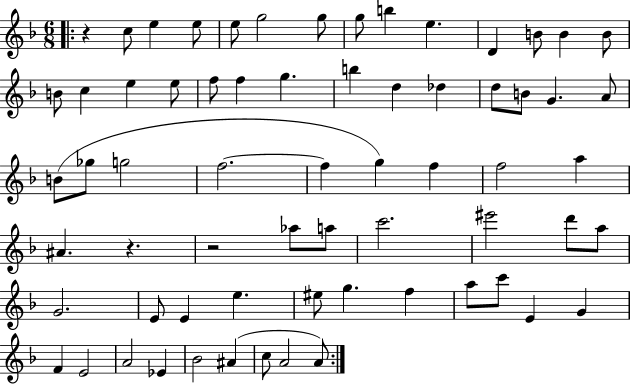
{
  \clef treble
  \numericTimeSignature
  \time 6/8
  \key f \major
  \repeat volta 2 { \bar ".|:" r4 c''8 e''4 e''8 | e''8 g''2 g''8 | g''8 b''4 e''4. | d'4 b'8 b'4 b'8 | \break b'8 c''4 e''4 e''8 | f''8 f''4 g''4. | b''4 d''4 des''4 | d''8 b'8 g'4. a'8 | \break b'8( ges''8 g''2 | f''2.~ | f''4 g''4) f''4 | f''2 a''4 | \break ais'4. r4. | r2 aes''8 a''8 | c'''2. | eis'''2 d'''8 a''8 | \break g'2. | e'8 e'4 e''4. | eis''8 g''4. f''4 | a''8 c'''8 e'4 g'4 | \break f'4 e'2 | a'2 ees'4 | bes'2 ais'4( | c''8 a'2 a'8) | \break }
}